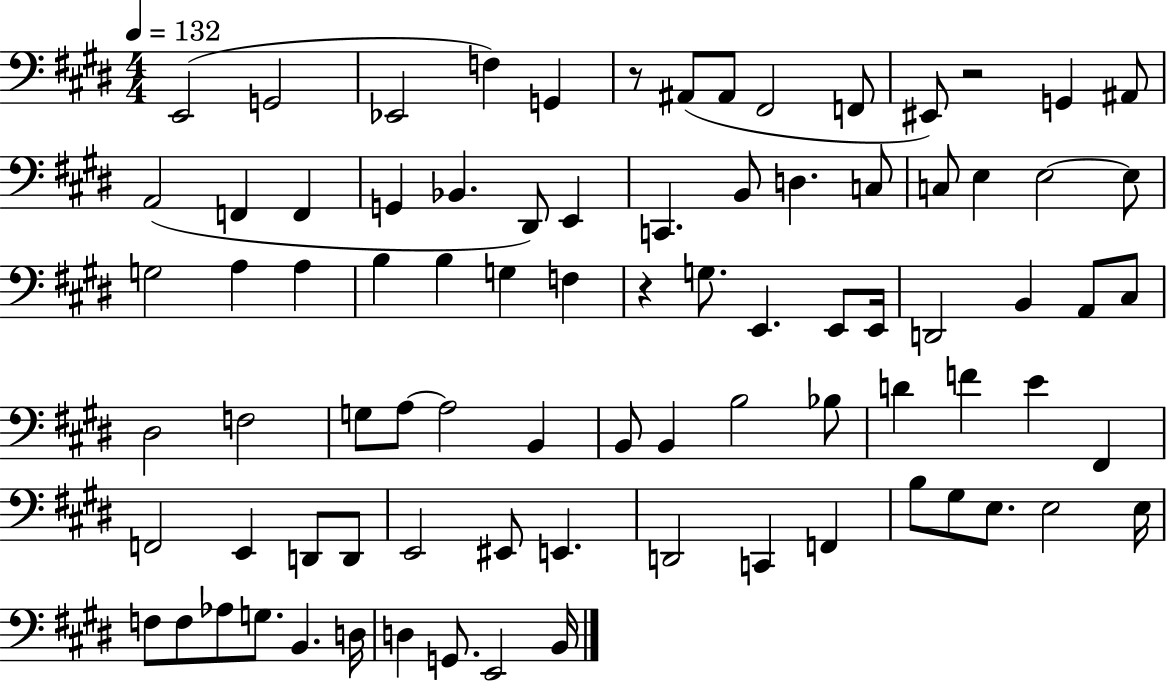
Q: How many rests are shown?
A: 3